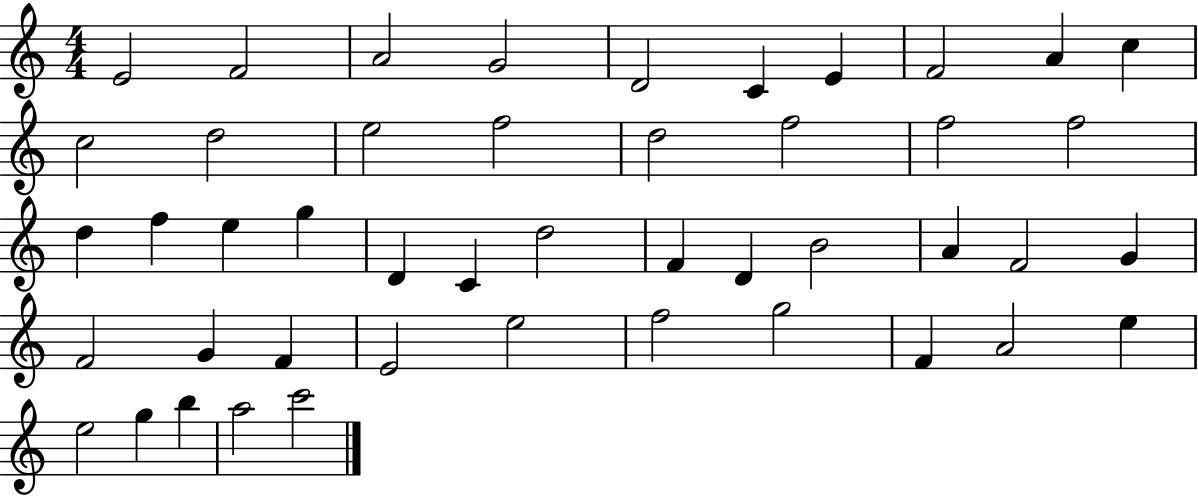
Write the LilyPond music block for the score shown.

{
  \clef treble
  \numericTimeSignature
  \time 4/4
  \key c \major
  e'2 f'2 | a'2 g'2 | d'2 c'4 e'4 | f'2 a'4 c''4 | \break c''2 d''2 | e''2 f''2 | d''2 f''2 | f''2 f''2 | \break d''4 f''4 e''4 g''4 | d'4 c'4 d''2 | f'4 d'4 b'2 | a'4 f'2 g'4 | \break f'2 g'4 f'4 | e'2 e''2 | f''2 g''2 | f'4 a'2 e''4 | \break e''2 g''4 b''4 | a''2 c'''2 | \bar "|."
}